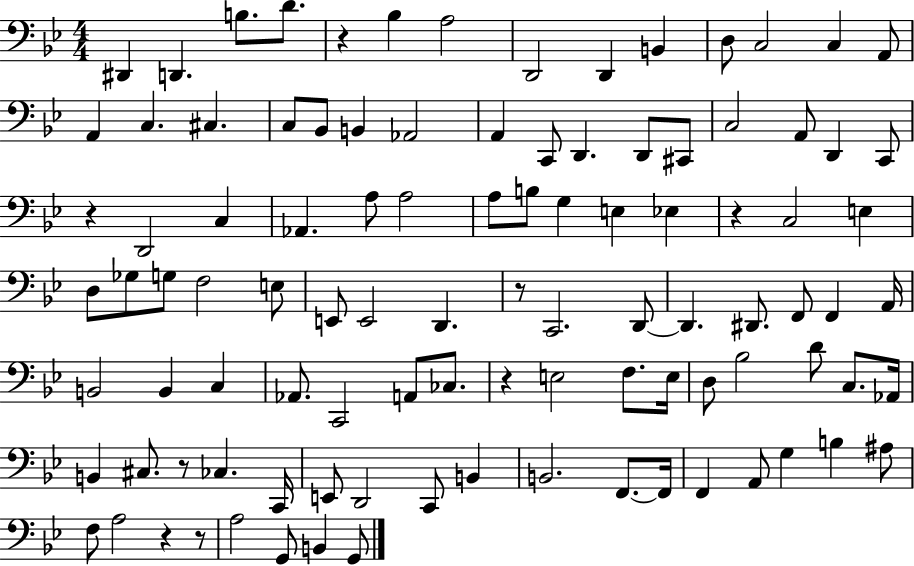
{
  \clef bass
  \numericTimeSignature
  \time 4/4
  \key bes \major
  dis,4 d,4. b8. d'8. | r4 bes4 a2 | d,2 d,4 b,4 | d8 c2 c4 a,8 | \break a,4 c4. cis4. | c8 bes,8 b,4 aes,2 | a,4 c,8 d,4. d,8 cis,8 | c2 a,8 d,4 c,8 | \break r4 d,2 c4 | aes,4. a8 a2 | a8 b8 g4 e4 ees4 | r4 c2 e4 | \break d8 ges8 g8 f2 e8 | e,8 e,2 d,4. | r8 c,2. d,8~ | d,4. dis,8. f,8 f,4 a,16 | \break b,2 b,4 c4 | aes,8. c,2 a,8 ces8. | r4 e2 f8. e16 | d8 bes2 d'8 c8. aes,16 | \break b,4 cis8. r8 ces4. c,16 | e,8 d,2 c,8 b,4 | b,2. f,8.~ f,16 | f,4 a,8 g4 b4 ais8 | \break f8 a2 r4 r8 | a2 g,8 b,4 g,8 | \bar "|."
}